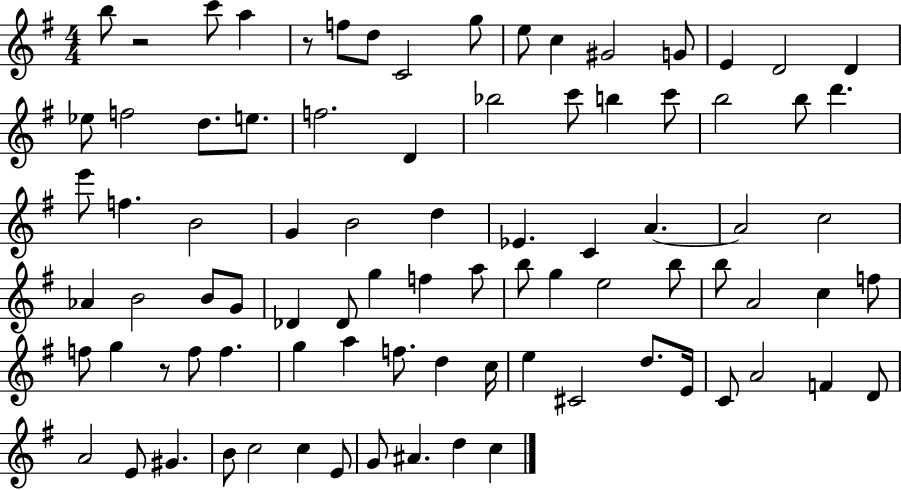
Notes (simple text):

B5/e R/h C6/e A5/q R/e F5/e D5/e C4/h G5/e E5/e C5/q G#4/h G4/e E4/q D4/h D4/q Eb5/e F5/h D5/e. E5/e. F5/h. D4/q Bb5/h C6/e B5/q C6/e B5/h B5/e D6/q. E6/e F5/q. B4/h G4/q B4/h D5/q Eb4/q. C4/q A4/q. A4/h C5/h Ab4/q B4/h B4/e G4/e Db4/q Db4/e G5/q F5/q A5/e B5/e G5/q E5/h B5/e B5/e A4/h C5/q F5/e F5/e G5/q R/e F5/e F5/q. G5/q A5/q F5/e. D5/q C5/s E5/q C#4/h D5/e. E4/s C4/e A4/h F4/q D4/e A4/h E4/e G#4/q. B4/e C5/h C5/q E4/e G4/e A#4/q. D5/q C5/q